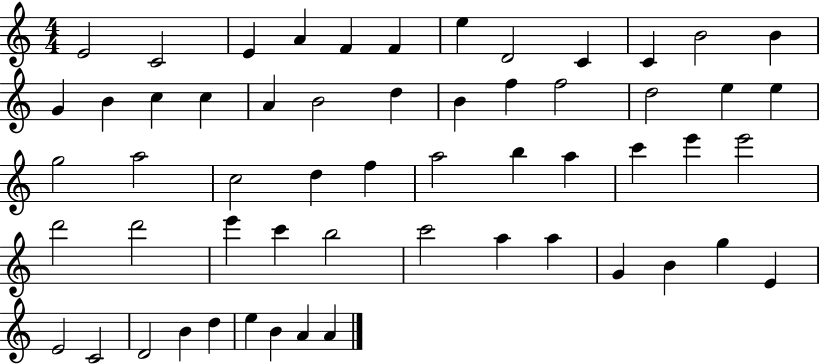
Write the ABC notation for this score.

X:1
T:
M:4/4
L:1/8
K:C
E4 C4 | E2 A2 F2 F2 | e2 D4 C2 | C2 B4 B2 |
G2 B2 c2 c2 | A2 B4 d2 | B2 f2 f4 | d4 e2 e2 |
g4 a4 | c4 d2 f2 | a4 b2 a2 | c'2 e'2 e'4 |
d'4 d'4 | e'2 c'2 b4 | c'4 a2 a2 | G2 B2 g2 E2 |
E4 C4 | D4 B2 d2 | e2 B2 A2 A2 |]